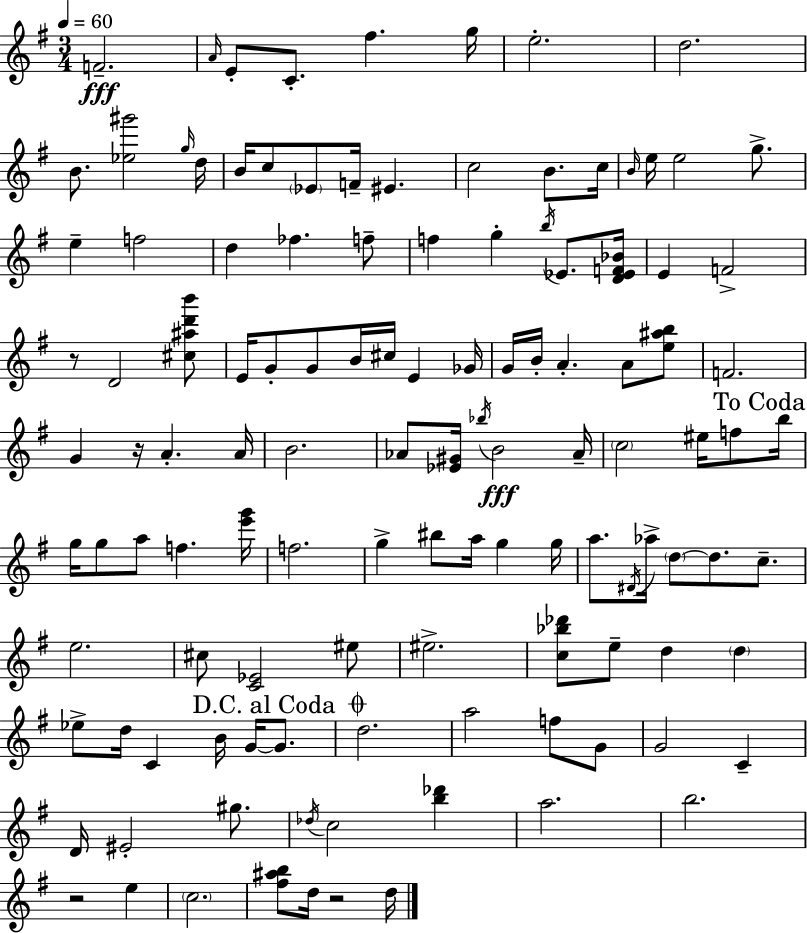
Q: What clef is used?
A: treble